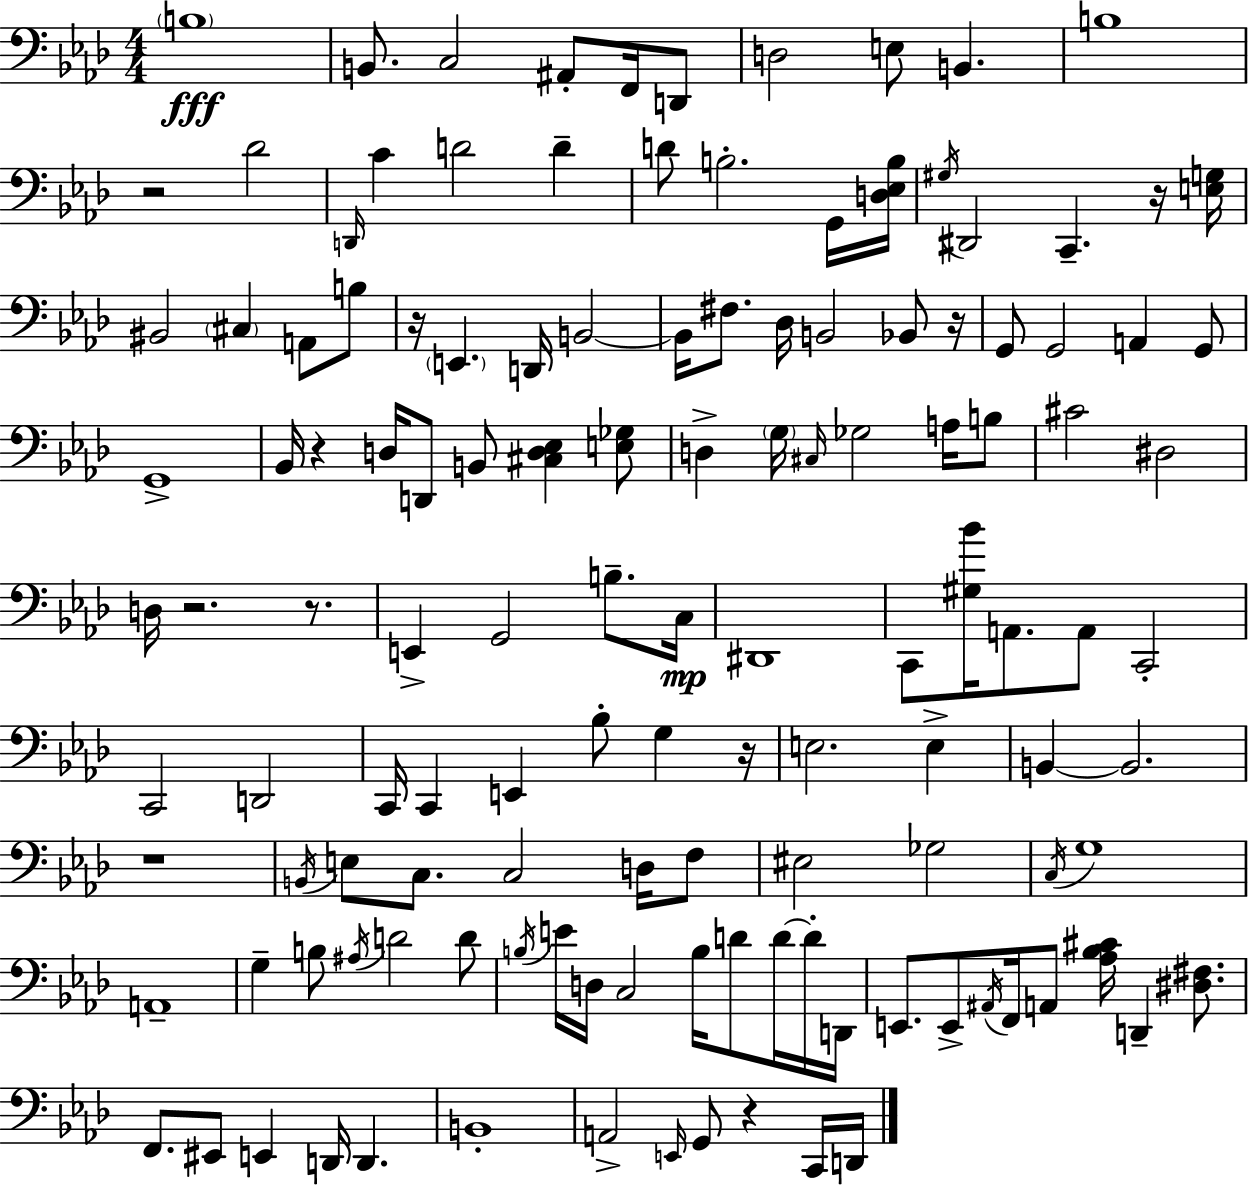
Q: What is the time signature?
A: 4/4